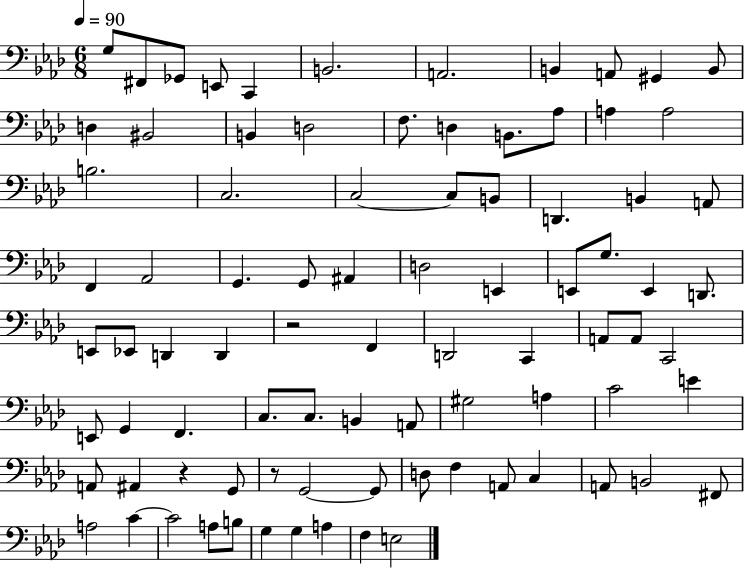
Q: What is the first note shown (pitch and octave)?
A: G3